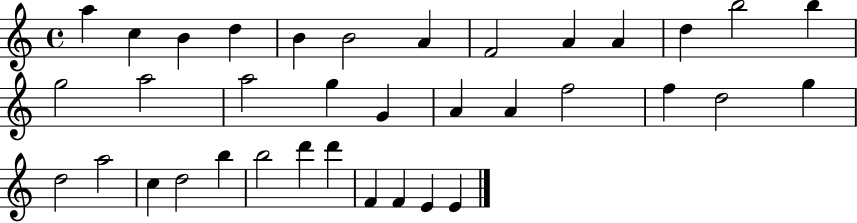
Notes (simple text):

A5/q C5/q B4/q D5/q B4/q B4/h A4/q F4/h A4/q A4/q D5/q B5/h B5/q G5/h A5/h A5/h G5/q G4/q A4/q A4/q F5/h F5/q D5/h G5/q D5/h A5/h C5/q D5/h B5/q B5/h D6/q D6/q F4/q F4/q E4/q E4/q